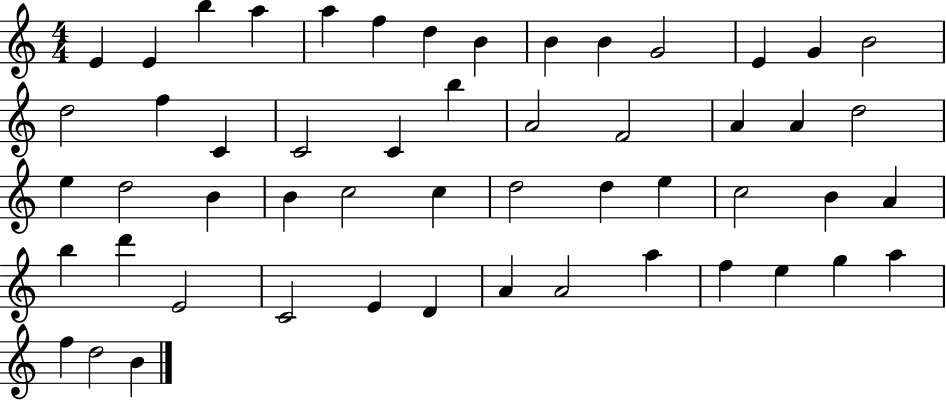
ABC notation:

X:1
T:
M:4/4
L:1/8
K:C
E2 E2 b2 a2 | a2 f2 d2 B2 | B2 B2 G4 | E2 G2 B4 |
d4 f2 C2 | C4 C2 b2 | A4 F4 | A2 A2 d4 |
e2 d4 B2 | B2 c4 c2 | d4 d2 e2 | c4 B2 A2 |
b2 d'2 E4 | C4 E2 D2 | A2 A4 a2 | f2 e2 g2 a2 |
f2 d4 B2 |]